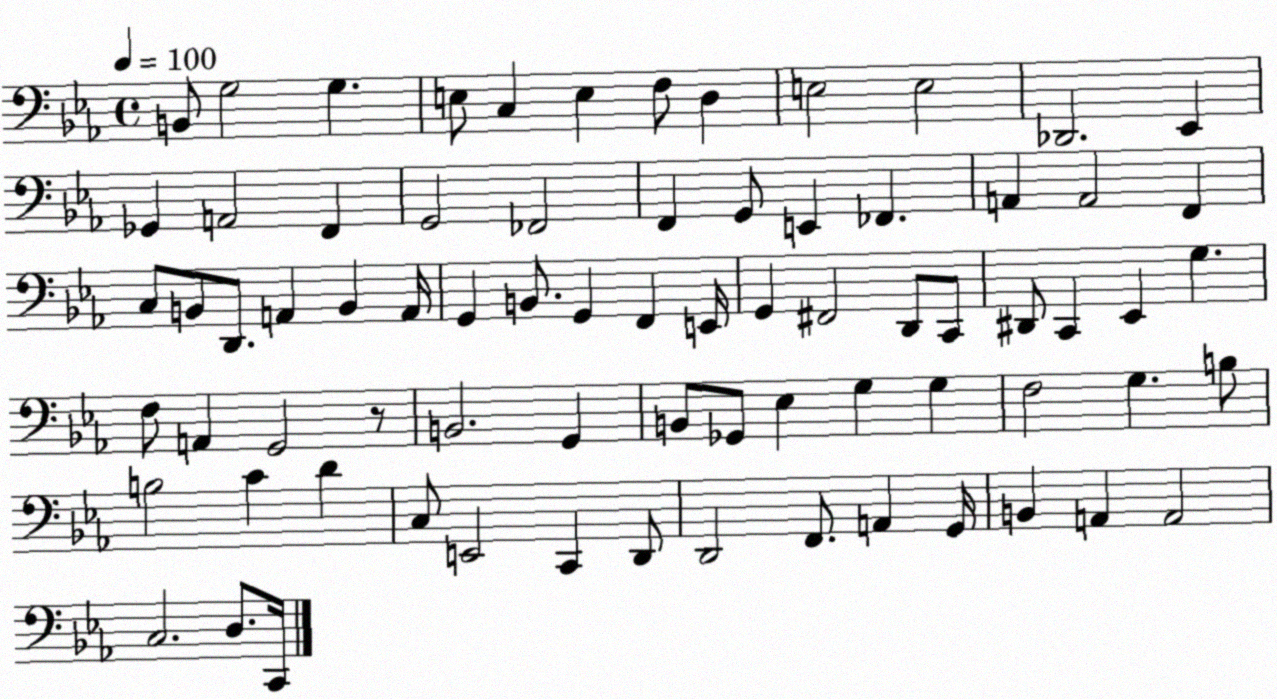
X:1
T:
M:C
L:1/8
Q:1/4=100
K:Eb clef=bass
=B,, G,4 G,3 | =E, C,2 =E,2 F, D,2 | =E,4 =E,4 | _D,,6 E,,2 |
_G,,2 =A,,4 F,,2 | G,,4 _F,,4 | F,,2 G,, =E,,2 _F,,3 | =A,,2 =A,,4 F,,2 |
C, =B,, D,,3/2 =A,,2 =B,,2 =A,,/2 | G,,2 =B,,3/2 G,,2 F,,2 =E,,/2 | G,,2 ^F,,4 D,, C,, | ^D,, C,,2 E,,2 G,3 |
F, =A,,2 G,,4 z | =B,,6 G,,2 | =B,, _G,, E,2 =G,2 =G,2 | F,4 G,3 =B, |
=B,4 C2 D2 | C, =E,,4 C,,2 D,, | D,,4 F,,3/2 =A,,2 G,,/2 | =B,,2 =A,,2 =A,,4 |
C,6 D,3/2 C,,/2 |]